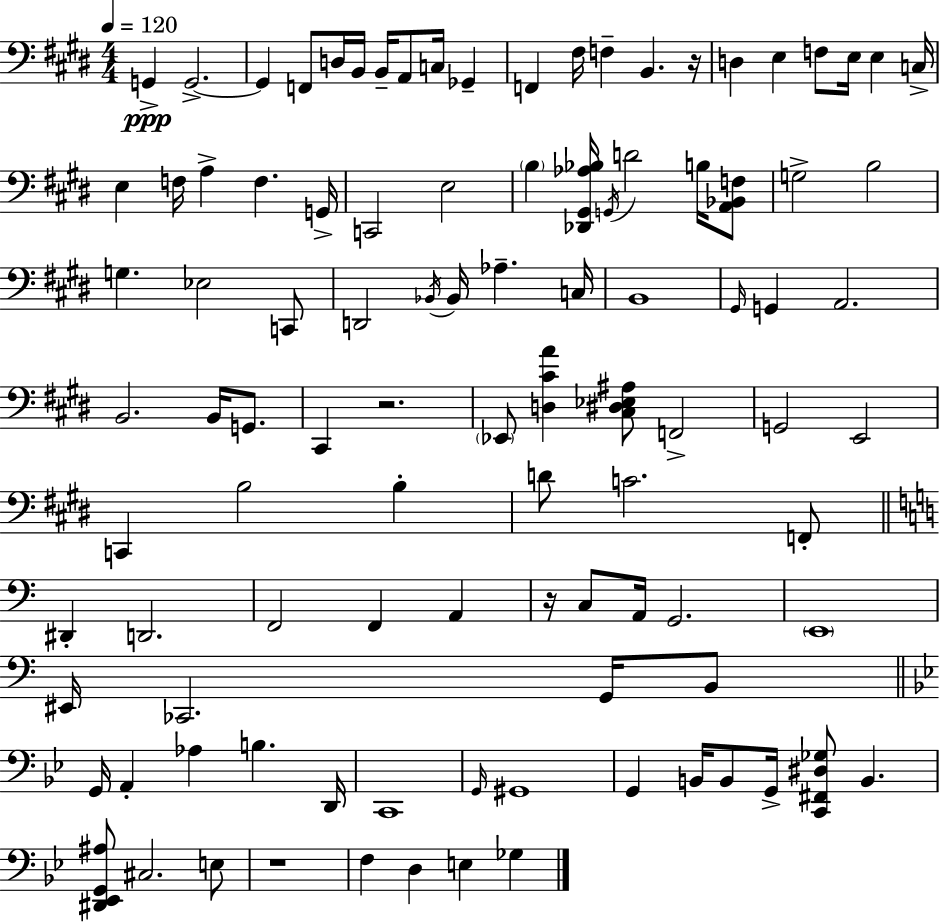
G2/q G2/h. G2/q F2/e D3/s B2/s B2/s A2/e C3/s Gb2/q F2/q F#3/s F3/q B2/q. R/s D3/q E3/q F3/e E3/s E3/q C3/s E3/q F3/s A3/q F3/q. G2/s C2/h E3/h B3/q [Db2,G#2,Ab3,Bb3]/s {G2/s} D4/h B3/s [A2,Bb2,F3]/e G3/h B3/h G3/q. Eb3/h C2/e D2/h {Bb2/s} Bb2/s Ab3/q. C3/s B2/w {G#2/s} G2/q A2/h. B2/h. B2/s G2/e. C#2/q R/h. Eb2/e [D3,C#4,A4]/q [C#3,D#3,Eb3,A#3]/e F2/h G2/h E2/h C2/q B3/h B3/q D4/e C4/h. F2/e D#2/q D2/h. F2/h F2/q A2/q R/s C3/e A2/s G2/h. E2/w E#2/s Cb2/h. G2/s B2/e G2/s A2/q Ab3/q B3/q. D2/s C2/w {G2/s} G#2/w G2/q B2/s B2/e G2/s [C2,F#2,D#3,Gb3]/e B2/q. [D#2,Eb2,G2,A#3]/e C#3/h. E3/e R/w F3/q D3/q E3/q Gb3/q